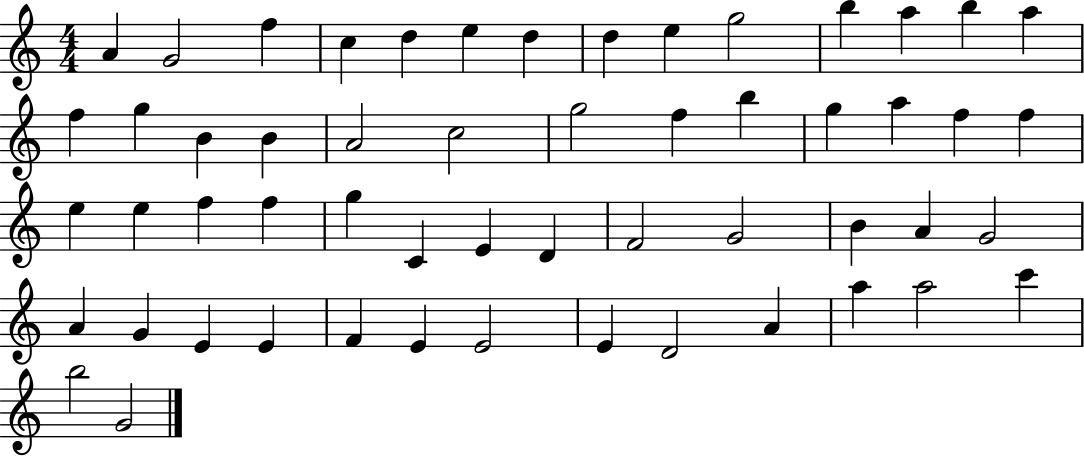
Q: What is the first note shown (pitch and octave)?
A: A4